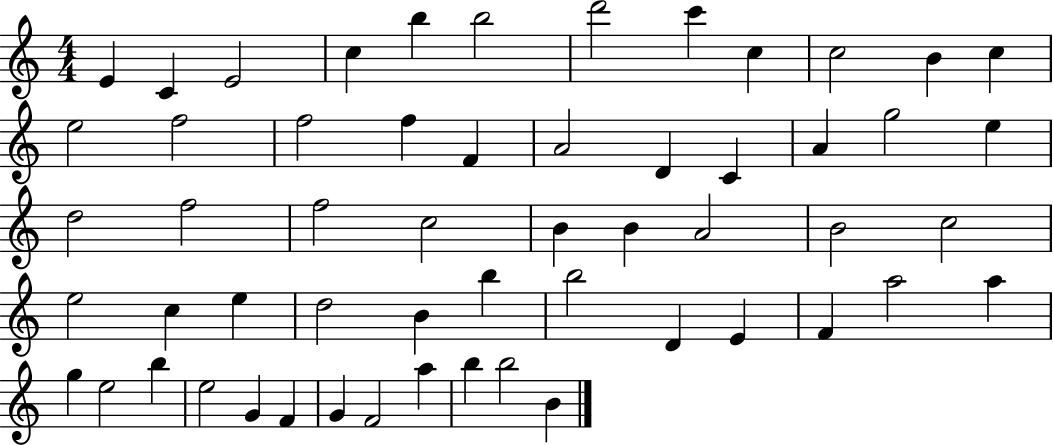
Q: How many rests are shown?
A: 0